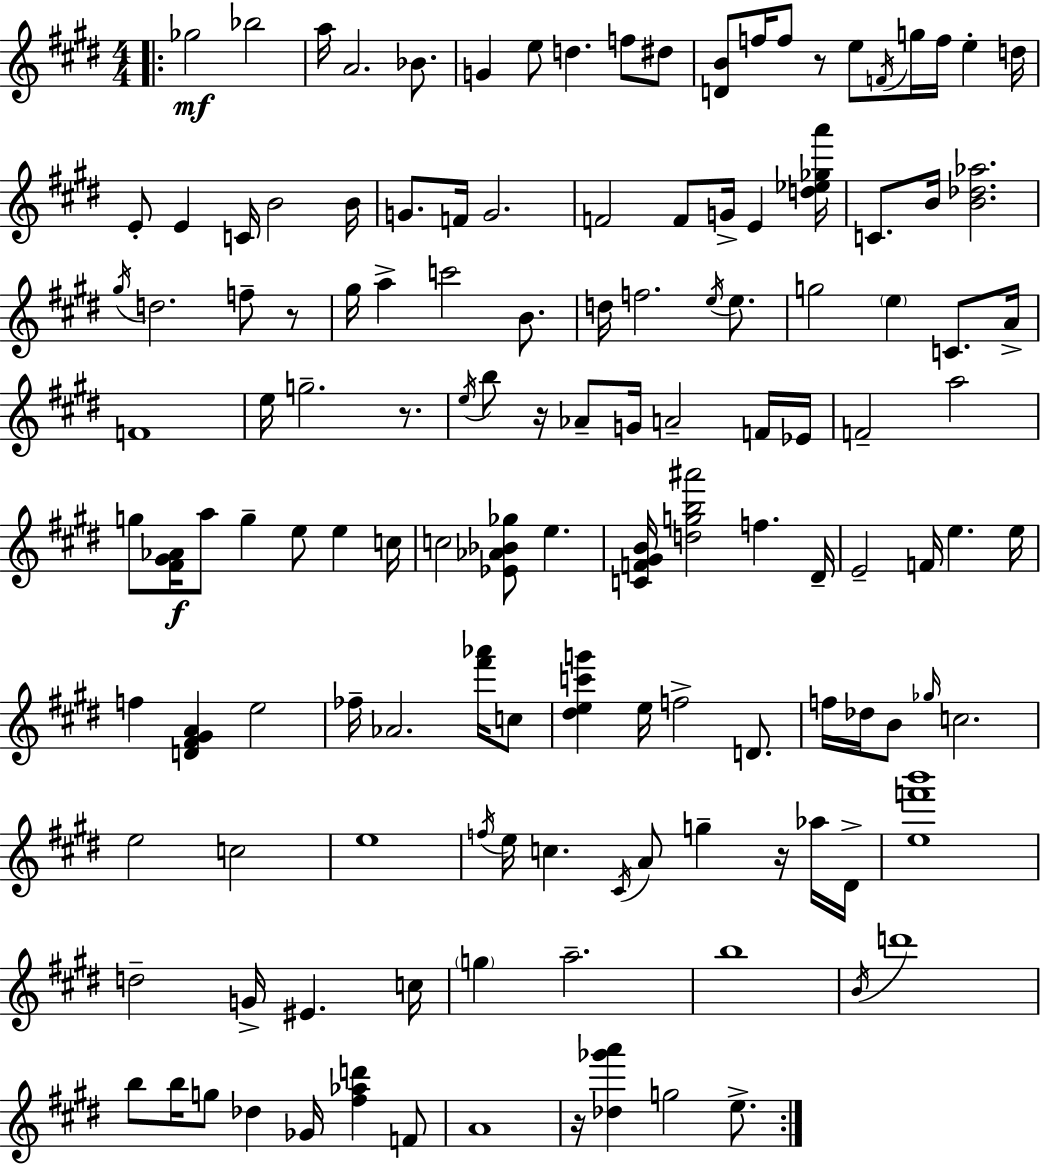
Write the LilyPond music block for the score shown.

{
  \clef treble
  \numericTimeSignature
  \time 4/4
  \key e \major
  \repeat volta 2 { \bar ".|:" ges''2\mf bes''2 | a''16 a'2. bes'8. | g'4 e''8 d''4. f''8 dis''8 | <d' b'>8 f''16 f''8 r8 e''8 \acciaccatura { f'16 } g''16 f''16 e''4-. d''16 | \break e'8-. e'4 c'16 b'2 b'16 | g'8. f'16 g'2. | f'2 f'8 g'16-> e'4 <d'' ees'' ges'' a'''>16 | c'8. b'16 <b' des'' aes''>2. | \break \acciaccatura { gis''16 } d''2. f''8-- r8 | gis''16 a''4-> c'''2 b'8. | d''16 f''2. \acciaccatura { e''16 } e''8. | g''2 \parenthesize e''4 c'8. a'16-> | \break f'1 | e''16 g''2.-- r8. | \acciaccatura { e''16 } b''8 r16 aes'8-- g'16 a'2-- f'16 ees'16 | f'2-- a''2 | \break g''8 <fis' gis' aes'>16\f a''8 g''4-- e''8 e''4 c''16 | c''2 <ees' aes' bes' ges''>8 e''4. | <c' f' gis' b'>16 <d'' g'' b'' ais'''>2 f''4. dis'16-- | e'2-- f'16 e''4. e''16 | \break f''4 <d' fis' gis' a'>4 e''2 | fes''16-- aes'2. <fis''' aes'''>16 c''8 | <dis'' e'' c''' g'''>4 e''16 f''2-> d'8. | f''16 des''16 b'8 \grace { ges''16 } c''2. | \break e''2 c''2 | e''1 | \acciaccatura { f''16 } e''16 c''4. \acciaccatura { cis'16 } a'8 g''4-- r16 aes''16 dis'16-> | <e'' f''' b'''>1 | \break d''2-- g'16-> eis'4. c''16 | \parenthesize g''4 a''2.-- | b''1 | \acciaccatura { b'16 } d'''1 | \break b''8 b''16 g''8 des''4 ges'16 <fis'' aes'' d'''>4 f'8 | a'1 | r16 <des'' ges''' a'''>4 g''2 e''8.-> | }
}